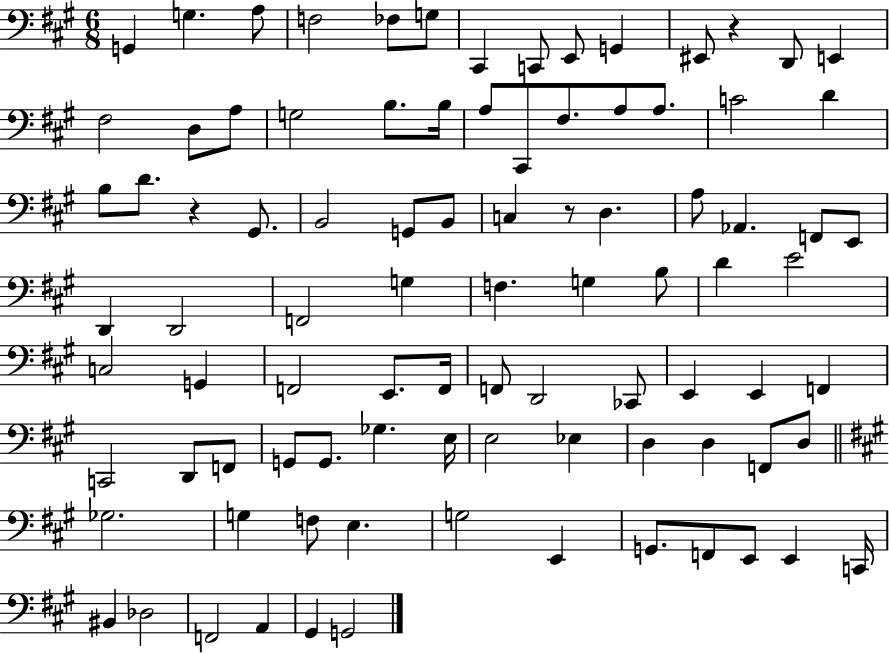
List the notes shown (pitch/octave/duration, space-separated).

G2/q G3/q. A3/e F3/h Fb3/e G3/e C#2/q C2/e E2/e G2/q E#2/e R/q D2/e E2/q F#3/h D3/e A3/e G3/h B3/e. B3/s A3/e C#2/e F#3/e. A3/e A3/e. C4/h D4/q B3/e D4/e. R/q G#2/e. B2/h G2/e B2/e C3/q R/e D3/q. A3/e Ab2/q. F2/e E2/e D2/q D2/h F2/h G3/q F3/q. G3/q B3/e D4/q E4/h C3/h G2/q F2/h E2/e. F2/s F2/e D2/h Cb2/e E2/q E2/q F2/q C2/h D2/e F2/e G2/e G2/e. Gb3/q. E3/s E3/h Eb3/q D3/q D3/q F2/e D3/e Gb3/h. G3/q F3/e E3/q. G3/h E2/q G2/e. F2/e E2/e E2/q C2/s B#2/q Db3/h F2/h A2/q G#2/q G2/h